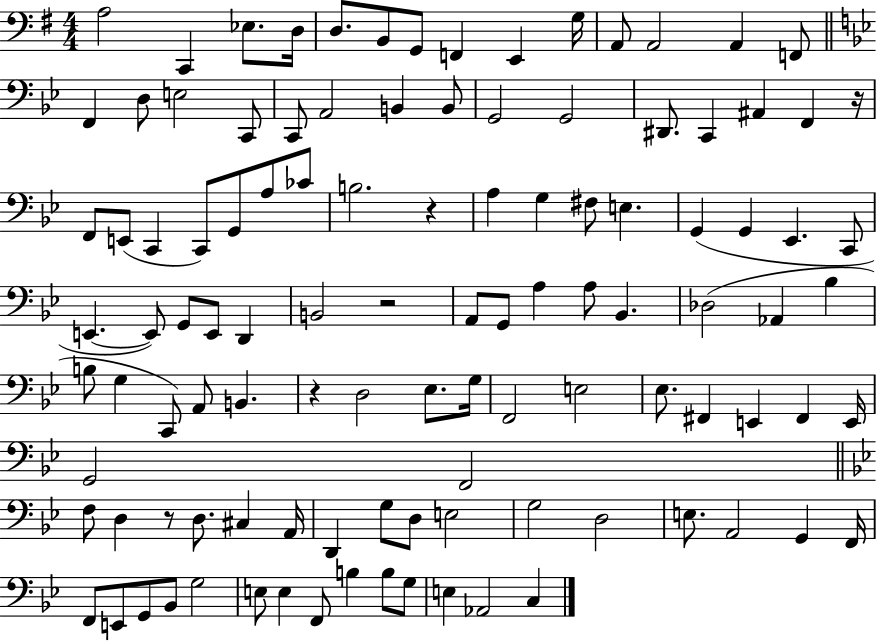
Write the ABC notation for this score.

X:1
T:
M:4/4
L:1/8
K:G clef=bass
A,4 C,,2 _E,3/2 D,/2 | D,3/2 B,, G,, =F,,2 E,,2 G,/2 | A,, A,,4 A,,2 =F,, ||
K:Bb clef=bass
F,,2 D, =E,4 C,, | C,, A,,4 =B,,2 =B,, | G,,4 G,,4 | ^D,,3/2 C,,2 ^A,,2 F,,2 z/2 |
F,, (=E,, C,,2 C,,) G,, A, _C | =B,6 z2 | A,2 G,2 ^F, =E,3 | (G,,2 G,,2 E,,3 C,, |
=E,,3- =E,,) G,, =E,, D,,2 | =B,,4 z4 | A,, G,, A,2 A, B,,3 | (_D,4 _A,,2 B,2 |
=B, G,2 C,,) A,, =B,,3 | z2 D,4 E,3/2 G,/2 | F,,4 =E,4 | E,3/2 ^F,,2 =E,,2 ^F,,2 =E,,/2 |
G,,4 F,,4 ||
K:Bb clef=bass
F, D,2 z D,3/2 ^C,2 A,,/2 | D,,2 G, D, =E,4 | G,4 D,4 | =E,3/2 A,,4 G,,2 F,,/2 |
F,, =E,, G,, B,, G,4 | =E, =E,2 F,, =B,2 =B, G, | =E,2 _A,,4 C,2 |]